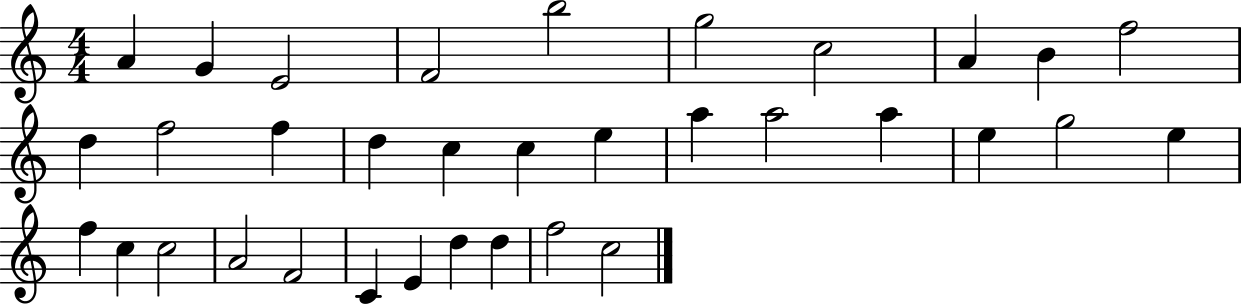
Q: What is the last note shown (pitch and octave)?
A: C5